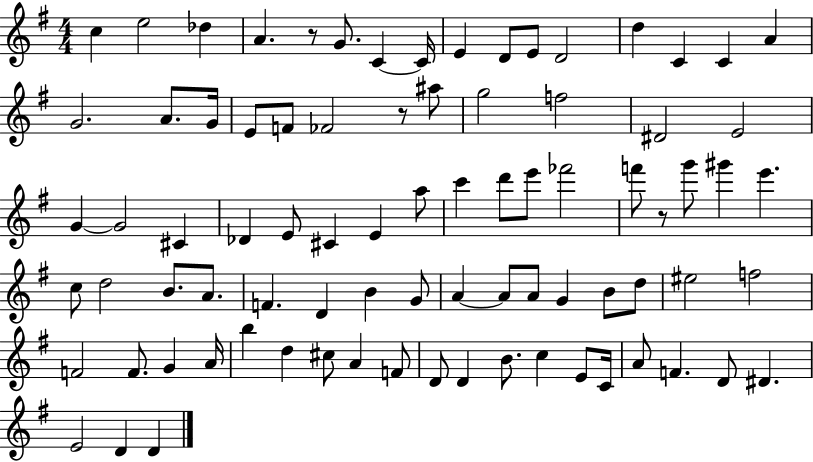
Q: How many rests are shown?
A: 3